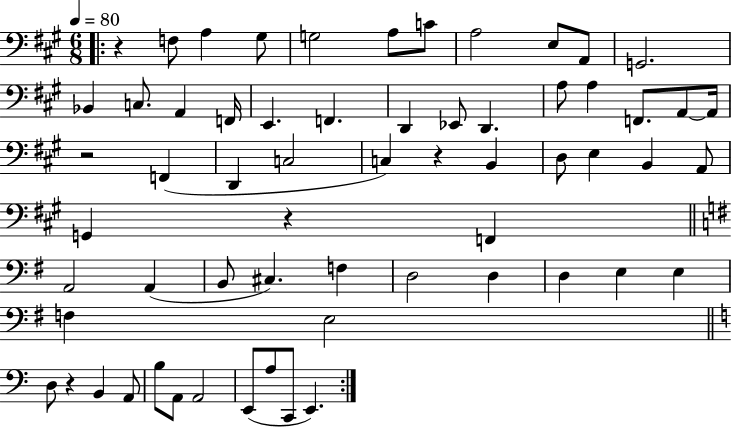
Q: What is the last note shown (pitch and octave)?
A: E2